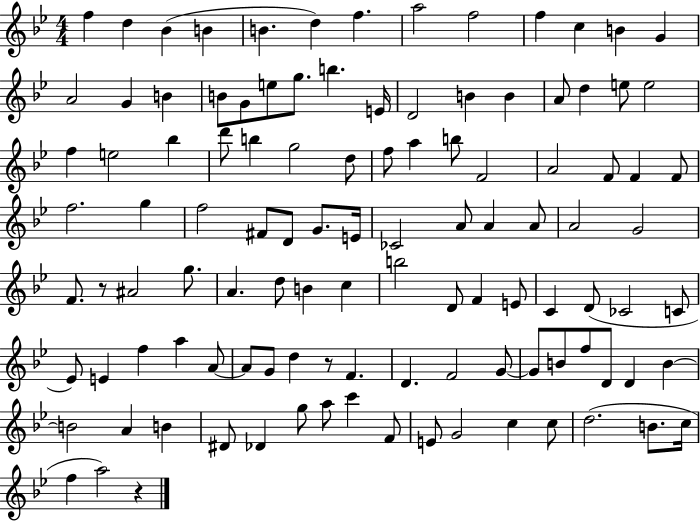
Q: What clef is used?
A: treble